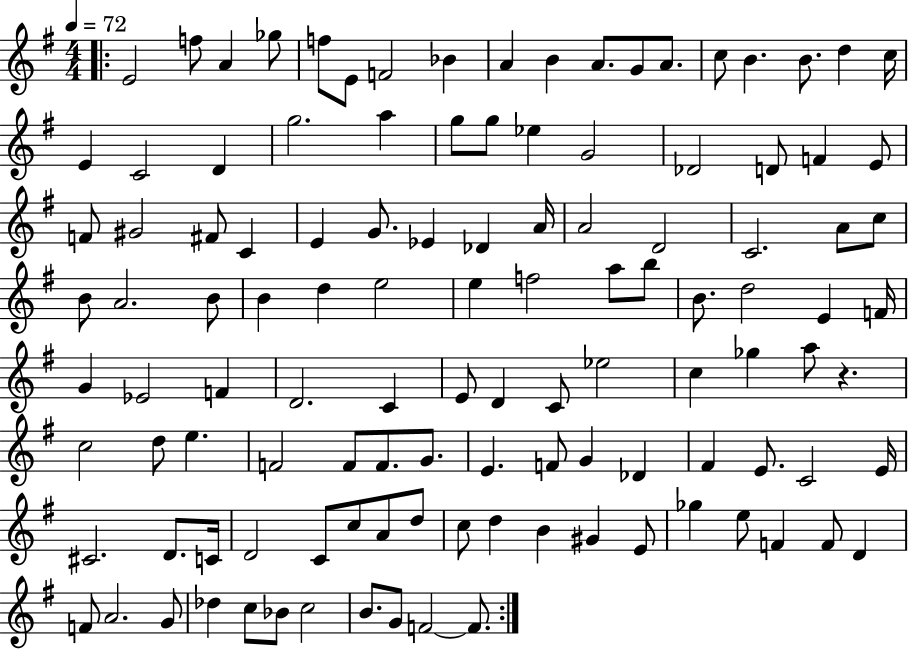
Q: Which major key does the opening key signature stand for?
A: G major